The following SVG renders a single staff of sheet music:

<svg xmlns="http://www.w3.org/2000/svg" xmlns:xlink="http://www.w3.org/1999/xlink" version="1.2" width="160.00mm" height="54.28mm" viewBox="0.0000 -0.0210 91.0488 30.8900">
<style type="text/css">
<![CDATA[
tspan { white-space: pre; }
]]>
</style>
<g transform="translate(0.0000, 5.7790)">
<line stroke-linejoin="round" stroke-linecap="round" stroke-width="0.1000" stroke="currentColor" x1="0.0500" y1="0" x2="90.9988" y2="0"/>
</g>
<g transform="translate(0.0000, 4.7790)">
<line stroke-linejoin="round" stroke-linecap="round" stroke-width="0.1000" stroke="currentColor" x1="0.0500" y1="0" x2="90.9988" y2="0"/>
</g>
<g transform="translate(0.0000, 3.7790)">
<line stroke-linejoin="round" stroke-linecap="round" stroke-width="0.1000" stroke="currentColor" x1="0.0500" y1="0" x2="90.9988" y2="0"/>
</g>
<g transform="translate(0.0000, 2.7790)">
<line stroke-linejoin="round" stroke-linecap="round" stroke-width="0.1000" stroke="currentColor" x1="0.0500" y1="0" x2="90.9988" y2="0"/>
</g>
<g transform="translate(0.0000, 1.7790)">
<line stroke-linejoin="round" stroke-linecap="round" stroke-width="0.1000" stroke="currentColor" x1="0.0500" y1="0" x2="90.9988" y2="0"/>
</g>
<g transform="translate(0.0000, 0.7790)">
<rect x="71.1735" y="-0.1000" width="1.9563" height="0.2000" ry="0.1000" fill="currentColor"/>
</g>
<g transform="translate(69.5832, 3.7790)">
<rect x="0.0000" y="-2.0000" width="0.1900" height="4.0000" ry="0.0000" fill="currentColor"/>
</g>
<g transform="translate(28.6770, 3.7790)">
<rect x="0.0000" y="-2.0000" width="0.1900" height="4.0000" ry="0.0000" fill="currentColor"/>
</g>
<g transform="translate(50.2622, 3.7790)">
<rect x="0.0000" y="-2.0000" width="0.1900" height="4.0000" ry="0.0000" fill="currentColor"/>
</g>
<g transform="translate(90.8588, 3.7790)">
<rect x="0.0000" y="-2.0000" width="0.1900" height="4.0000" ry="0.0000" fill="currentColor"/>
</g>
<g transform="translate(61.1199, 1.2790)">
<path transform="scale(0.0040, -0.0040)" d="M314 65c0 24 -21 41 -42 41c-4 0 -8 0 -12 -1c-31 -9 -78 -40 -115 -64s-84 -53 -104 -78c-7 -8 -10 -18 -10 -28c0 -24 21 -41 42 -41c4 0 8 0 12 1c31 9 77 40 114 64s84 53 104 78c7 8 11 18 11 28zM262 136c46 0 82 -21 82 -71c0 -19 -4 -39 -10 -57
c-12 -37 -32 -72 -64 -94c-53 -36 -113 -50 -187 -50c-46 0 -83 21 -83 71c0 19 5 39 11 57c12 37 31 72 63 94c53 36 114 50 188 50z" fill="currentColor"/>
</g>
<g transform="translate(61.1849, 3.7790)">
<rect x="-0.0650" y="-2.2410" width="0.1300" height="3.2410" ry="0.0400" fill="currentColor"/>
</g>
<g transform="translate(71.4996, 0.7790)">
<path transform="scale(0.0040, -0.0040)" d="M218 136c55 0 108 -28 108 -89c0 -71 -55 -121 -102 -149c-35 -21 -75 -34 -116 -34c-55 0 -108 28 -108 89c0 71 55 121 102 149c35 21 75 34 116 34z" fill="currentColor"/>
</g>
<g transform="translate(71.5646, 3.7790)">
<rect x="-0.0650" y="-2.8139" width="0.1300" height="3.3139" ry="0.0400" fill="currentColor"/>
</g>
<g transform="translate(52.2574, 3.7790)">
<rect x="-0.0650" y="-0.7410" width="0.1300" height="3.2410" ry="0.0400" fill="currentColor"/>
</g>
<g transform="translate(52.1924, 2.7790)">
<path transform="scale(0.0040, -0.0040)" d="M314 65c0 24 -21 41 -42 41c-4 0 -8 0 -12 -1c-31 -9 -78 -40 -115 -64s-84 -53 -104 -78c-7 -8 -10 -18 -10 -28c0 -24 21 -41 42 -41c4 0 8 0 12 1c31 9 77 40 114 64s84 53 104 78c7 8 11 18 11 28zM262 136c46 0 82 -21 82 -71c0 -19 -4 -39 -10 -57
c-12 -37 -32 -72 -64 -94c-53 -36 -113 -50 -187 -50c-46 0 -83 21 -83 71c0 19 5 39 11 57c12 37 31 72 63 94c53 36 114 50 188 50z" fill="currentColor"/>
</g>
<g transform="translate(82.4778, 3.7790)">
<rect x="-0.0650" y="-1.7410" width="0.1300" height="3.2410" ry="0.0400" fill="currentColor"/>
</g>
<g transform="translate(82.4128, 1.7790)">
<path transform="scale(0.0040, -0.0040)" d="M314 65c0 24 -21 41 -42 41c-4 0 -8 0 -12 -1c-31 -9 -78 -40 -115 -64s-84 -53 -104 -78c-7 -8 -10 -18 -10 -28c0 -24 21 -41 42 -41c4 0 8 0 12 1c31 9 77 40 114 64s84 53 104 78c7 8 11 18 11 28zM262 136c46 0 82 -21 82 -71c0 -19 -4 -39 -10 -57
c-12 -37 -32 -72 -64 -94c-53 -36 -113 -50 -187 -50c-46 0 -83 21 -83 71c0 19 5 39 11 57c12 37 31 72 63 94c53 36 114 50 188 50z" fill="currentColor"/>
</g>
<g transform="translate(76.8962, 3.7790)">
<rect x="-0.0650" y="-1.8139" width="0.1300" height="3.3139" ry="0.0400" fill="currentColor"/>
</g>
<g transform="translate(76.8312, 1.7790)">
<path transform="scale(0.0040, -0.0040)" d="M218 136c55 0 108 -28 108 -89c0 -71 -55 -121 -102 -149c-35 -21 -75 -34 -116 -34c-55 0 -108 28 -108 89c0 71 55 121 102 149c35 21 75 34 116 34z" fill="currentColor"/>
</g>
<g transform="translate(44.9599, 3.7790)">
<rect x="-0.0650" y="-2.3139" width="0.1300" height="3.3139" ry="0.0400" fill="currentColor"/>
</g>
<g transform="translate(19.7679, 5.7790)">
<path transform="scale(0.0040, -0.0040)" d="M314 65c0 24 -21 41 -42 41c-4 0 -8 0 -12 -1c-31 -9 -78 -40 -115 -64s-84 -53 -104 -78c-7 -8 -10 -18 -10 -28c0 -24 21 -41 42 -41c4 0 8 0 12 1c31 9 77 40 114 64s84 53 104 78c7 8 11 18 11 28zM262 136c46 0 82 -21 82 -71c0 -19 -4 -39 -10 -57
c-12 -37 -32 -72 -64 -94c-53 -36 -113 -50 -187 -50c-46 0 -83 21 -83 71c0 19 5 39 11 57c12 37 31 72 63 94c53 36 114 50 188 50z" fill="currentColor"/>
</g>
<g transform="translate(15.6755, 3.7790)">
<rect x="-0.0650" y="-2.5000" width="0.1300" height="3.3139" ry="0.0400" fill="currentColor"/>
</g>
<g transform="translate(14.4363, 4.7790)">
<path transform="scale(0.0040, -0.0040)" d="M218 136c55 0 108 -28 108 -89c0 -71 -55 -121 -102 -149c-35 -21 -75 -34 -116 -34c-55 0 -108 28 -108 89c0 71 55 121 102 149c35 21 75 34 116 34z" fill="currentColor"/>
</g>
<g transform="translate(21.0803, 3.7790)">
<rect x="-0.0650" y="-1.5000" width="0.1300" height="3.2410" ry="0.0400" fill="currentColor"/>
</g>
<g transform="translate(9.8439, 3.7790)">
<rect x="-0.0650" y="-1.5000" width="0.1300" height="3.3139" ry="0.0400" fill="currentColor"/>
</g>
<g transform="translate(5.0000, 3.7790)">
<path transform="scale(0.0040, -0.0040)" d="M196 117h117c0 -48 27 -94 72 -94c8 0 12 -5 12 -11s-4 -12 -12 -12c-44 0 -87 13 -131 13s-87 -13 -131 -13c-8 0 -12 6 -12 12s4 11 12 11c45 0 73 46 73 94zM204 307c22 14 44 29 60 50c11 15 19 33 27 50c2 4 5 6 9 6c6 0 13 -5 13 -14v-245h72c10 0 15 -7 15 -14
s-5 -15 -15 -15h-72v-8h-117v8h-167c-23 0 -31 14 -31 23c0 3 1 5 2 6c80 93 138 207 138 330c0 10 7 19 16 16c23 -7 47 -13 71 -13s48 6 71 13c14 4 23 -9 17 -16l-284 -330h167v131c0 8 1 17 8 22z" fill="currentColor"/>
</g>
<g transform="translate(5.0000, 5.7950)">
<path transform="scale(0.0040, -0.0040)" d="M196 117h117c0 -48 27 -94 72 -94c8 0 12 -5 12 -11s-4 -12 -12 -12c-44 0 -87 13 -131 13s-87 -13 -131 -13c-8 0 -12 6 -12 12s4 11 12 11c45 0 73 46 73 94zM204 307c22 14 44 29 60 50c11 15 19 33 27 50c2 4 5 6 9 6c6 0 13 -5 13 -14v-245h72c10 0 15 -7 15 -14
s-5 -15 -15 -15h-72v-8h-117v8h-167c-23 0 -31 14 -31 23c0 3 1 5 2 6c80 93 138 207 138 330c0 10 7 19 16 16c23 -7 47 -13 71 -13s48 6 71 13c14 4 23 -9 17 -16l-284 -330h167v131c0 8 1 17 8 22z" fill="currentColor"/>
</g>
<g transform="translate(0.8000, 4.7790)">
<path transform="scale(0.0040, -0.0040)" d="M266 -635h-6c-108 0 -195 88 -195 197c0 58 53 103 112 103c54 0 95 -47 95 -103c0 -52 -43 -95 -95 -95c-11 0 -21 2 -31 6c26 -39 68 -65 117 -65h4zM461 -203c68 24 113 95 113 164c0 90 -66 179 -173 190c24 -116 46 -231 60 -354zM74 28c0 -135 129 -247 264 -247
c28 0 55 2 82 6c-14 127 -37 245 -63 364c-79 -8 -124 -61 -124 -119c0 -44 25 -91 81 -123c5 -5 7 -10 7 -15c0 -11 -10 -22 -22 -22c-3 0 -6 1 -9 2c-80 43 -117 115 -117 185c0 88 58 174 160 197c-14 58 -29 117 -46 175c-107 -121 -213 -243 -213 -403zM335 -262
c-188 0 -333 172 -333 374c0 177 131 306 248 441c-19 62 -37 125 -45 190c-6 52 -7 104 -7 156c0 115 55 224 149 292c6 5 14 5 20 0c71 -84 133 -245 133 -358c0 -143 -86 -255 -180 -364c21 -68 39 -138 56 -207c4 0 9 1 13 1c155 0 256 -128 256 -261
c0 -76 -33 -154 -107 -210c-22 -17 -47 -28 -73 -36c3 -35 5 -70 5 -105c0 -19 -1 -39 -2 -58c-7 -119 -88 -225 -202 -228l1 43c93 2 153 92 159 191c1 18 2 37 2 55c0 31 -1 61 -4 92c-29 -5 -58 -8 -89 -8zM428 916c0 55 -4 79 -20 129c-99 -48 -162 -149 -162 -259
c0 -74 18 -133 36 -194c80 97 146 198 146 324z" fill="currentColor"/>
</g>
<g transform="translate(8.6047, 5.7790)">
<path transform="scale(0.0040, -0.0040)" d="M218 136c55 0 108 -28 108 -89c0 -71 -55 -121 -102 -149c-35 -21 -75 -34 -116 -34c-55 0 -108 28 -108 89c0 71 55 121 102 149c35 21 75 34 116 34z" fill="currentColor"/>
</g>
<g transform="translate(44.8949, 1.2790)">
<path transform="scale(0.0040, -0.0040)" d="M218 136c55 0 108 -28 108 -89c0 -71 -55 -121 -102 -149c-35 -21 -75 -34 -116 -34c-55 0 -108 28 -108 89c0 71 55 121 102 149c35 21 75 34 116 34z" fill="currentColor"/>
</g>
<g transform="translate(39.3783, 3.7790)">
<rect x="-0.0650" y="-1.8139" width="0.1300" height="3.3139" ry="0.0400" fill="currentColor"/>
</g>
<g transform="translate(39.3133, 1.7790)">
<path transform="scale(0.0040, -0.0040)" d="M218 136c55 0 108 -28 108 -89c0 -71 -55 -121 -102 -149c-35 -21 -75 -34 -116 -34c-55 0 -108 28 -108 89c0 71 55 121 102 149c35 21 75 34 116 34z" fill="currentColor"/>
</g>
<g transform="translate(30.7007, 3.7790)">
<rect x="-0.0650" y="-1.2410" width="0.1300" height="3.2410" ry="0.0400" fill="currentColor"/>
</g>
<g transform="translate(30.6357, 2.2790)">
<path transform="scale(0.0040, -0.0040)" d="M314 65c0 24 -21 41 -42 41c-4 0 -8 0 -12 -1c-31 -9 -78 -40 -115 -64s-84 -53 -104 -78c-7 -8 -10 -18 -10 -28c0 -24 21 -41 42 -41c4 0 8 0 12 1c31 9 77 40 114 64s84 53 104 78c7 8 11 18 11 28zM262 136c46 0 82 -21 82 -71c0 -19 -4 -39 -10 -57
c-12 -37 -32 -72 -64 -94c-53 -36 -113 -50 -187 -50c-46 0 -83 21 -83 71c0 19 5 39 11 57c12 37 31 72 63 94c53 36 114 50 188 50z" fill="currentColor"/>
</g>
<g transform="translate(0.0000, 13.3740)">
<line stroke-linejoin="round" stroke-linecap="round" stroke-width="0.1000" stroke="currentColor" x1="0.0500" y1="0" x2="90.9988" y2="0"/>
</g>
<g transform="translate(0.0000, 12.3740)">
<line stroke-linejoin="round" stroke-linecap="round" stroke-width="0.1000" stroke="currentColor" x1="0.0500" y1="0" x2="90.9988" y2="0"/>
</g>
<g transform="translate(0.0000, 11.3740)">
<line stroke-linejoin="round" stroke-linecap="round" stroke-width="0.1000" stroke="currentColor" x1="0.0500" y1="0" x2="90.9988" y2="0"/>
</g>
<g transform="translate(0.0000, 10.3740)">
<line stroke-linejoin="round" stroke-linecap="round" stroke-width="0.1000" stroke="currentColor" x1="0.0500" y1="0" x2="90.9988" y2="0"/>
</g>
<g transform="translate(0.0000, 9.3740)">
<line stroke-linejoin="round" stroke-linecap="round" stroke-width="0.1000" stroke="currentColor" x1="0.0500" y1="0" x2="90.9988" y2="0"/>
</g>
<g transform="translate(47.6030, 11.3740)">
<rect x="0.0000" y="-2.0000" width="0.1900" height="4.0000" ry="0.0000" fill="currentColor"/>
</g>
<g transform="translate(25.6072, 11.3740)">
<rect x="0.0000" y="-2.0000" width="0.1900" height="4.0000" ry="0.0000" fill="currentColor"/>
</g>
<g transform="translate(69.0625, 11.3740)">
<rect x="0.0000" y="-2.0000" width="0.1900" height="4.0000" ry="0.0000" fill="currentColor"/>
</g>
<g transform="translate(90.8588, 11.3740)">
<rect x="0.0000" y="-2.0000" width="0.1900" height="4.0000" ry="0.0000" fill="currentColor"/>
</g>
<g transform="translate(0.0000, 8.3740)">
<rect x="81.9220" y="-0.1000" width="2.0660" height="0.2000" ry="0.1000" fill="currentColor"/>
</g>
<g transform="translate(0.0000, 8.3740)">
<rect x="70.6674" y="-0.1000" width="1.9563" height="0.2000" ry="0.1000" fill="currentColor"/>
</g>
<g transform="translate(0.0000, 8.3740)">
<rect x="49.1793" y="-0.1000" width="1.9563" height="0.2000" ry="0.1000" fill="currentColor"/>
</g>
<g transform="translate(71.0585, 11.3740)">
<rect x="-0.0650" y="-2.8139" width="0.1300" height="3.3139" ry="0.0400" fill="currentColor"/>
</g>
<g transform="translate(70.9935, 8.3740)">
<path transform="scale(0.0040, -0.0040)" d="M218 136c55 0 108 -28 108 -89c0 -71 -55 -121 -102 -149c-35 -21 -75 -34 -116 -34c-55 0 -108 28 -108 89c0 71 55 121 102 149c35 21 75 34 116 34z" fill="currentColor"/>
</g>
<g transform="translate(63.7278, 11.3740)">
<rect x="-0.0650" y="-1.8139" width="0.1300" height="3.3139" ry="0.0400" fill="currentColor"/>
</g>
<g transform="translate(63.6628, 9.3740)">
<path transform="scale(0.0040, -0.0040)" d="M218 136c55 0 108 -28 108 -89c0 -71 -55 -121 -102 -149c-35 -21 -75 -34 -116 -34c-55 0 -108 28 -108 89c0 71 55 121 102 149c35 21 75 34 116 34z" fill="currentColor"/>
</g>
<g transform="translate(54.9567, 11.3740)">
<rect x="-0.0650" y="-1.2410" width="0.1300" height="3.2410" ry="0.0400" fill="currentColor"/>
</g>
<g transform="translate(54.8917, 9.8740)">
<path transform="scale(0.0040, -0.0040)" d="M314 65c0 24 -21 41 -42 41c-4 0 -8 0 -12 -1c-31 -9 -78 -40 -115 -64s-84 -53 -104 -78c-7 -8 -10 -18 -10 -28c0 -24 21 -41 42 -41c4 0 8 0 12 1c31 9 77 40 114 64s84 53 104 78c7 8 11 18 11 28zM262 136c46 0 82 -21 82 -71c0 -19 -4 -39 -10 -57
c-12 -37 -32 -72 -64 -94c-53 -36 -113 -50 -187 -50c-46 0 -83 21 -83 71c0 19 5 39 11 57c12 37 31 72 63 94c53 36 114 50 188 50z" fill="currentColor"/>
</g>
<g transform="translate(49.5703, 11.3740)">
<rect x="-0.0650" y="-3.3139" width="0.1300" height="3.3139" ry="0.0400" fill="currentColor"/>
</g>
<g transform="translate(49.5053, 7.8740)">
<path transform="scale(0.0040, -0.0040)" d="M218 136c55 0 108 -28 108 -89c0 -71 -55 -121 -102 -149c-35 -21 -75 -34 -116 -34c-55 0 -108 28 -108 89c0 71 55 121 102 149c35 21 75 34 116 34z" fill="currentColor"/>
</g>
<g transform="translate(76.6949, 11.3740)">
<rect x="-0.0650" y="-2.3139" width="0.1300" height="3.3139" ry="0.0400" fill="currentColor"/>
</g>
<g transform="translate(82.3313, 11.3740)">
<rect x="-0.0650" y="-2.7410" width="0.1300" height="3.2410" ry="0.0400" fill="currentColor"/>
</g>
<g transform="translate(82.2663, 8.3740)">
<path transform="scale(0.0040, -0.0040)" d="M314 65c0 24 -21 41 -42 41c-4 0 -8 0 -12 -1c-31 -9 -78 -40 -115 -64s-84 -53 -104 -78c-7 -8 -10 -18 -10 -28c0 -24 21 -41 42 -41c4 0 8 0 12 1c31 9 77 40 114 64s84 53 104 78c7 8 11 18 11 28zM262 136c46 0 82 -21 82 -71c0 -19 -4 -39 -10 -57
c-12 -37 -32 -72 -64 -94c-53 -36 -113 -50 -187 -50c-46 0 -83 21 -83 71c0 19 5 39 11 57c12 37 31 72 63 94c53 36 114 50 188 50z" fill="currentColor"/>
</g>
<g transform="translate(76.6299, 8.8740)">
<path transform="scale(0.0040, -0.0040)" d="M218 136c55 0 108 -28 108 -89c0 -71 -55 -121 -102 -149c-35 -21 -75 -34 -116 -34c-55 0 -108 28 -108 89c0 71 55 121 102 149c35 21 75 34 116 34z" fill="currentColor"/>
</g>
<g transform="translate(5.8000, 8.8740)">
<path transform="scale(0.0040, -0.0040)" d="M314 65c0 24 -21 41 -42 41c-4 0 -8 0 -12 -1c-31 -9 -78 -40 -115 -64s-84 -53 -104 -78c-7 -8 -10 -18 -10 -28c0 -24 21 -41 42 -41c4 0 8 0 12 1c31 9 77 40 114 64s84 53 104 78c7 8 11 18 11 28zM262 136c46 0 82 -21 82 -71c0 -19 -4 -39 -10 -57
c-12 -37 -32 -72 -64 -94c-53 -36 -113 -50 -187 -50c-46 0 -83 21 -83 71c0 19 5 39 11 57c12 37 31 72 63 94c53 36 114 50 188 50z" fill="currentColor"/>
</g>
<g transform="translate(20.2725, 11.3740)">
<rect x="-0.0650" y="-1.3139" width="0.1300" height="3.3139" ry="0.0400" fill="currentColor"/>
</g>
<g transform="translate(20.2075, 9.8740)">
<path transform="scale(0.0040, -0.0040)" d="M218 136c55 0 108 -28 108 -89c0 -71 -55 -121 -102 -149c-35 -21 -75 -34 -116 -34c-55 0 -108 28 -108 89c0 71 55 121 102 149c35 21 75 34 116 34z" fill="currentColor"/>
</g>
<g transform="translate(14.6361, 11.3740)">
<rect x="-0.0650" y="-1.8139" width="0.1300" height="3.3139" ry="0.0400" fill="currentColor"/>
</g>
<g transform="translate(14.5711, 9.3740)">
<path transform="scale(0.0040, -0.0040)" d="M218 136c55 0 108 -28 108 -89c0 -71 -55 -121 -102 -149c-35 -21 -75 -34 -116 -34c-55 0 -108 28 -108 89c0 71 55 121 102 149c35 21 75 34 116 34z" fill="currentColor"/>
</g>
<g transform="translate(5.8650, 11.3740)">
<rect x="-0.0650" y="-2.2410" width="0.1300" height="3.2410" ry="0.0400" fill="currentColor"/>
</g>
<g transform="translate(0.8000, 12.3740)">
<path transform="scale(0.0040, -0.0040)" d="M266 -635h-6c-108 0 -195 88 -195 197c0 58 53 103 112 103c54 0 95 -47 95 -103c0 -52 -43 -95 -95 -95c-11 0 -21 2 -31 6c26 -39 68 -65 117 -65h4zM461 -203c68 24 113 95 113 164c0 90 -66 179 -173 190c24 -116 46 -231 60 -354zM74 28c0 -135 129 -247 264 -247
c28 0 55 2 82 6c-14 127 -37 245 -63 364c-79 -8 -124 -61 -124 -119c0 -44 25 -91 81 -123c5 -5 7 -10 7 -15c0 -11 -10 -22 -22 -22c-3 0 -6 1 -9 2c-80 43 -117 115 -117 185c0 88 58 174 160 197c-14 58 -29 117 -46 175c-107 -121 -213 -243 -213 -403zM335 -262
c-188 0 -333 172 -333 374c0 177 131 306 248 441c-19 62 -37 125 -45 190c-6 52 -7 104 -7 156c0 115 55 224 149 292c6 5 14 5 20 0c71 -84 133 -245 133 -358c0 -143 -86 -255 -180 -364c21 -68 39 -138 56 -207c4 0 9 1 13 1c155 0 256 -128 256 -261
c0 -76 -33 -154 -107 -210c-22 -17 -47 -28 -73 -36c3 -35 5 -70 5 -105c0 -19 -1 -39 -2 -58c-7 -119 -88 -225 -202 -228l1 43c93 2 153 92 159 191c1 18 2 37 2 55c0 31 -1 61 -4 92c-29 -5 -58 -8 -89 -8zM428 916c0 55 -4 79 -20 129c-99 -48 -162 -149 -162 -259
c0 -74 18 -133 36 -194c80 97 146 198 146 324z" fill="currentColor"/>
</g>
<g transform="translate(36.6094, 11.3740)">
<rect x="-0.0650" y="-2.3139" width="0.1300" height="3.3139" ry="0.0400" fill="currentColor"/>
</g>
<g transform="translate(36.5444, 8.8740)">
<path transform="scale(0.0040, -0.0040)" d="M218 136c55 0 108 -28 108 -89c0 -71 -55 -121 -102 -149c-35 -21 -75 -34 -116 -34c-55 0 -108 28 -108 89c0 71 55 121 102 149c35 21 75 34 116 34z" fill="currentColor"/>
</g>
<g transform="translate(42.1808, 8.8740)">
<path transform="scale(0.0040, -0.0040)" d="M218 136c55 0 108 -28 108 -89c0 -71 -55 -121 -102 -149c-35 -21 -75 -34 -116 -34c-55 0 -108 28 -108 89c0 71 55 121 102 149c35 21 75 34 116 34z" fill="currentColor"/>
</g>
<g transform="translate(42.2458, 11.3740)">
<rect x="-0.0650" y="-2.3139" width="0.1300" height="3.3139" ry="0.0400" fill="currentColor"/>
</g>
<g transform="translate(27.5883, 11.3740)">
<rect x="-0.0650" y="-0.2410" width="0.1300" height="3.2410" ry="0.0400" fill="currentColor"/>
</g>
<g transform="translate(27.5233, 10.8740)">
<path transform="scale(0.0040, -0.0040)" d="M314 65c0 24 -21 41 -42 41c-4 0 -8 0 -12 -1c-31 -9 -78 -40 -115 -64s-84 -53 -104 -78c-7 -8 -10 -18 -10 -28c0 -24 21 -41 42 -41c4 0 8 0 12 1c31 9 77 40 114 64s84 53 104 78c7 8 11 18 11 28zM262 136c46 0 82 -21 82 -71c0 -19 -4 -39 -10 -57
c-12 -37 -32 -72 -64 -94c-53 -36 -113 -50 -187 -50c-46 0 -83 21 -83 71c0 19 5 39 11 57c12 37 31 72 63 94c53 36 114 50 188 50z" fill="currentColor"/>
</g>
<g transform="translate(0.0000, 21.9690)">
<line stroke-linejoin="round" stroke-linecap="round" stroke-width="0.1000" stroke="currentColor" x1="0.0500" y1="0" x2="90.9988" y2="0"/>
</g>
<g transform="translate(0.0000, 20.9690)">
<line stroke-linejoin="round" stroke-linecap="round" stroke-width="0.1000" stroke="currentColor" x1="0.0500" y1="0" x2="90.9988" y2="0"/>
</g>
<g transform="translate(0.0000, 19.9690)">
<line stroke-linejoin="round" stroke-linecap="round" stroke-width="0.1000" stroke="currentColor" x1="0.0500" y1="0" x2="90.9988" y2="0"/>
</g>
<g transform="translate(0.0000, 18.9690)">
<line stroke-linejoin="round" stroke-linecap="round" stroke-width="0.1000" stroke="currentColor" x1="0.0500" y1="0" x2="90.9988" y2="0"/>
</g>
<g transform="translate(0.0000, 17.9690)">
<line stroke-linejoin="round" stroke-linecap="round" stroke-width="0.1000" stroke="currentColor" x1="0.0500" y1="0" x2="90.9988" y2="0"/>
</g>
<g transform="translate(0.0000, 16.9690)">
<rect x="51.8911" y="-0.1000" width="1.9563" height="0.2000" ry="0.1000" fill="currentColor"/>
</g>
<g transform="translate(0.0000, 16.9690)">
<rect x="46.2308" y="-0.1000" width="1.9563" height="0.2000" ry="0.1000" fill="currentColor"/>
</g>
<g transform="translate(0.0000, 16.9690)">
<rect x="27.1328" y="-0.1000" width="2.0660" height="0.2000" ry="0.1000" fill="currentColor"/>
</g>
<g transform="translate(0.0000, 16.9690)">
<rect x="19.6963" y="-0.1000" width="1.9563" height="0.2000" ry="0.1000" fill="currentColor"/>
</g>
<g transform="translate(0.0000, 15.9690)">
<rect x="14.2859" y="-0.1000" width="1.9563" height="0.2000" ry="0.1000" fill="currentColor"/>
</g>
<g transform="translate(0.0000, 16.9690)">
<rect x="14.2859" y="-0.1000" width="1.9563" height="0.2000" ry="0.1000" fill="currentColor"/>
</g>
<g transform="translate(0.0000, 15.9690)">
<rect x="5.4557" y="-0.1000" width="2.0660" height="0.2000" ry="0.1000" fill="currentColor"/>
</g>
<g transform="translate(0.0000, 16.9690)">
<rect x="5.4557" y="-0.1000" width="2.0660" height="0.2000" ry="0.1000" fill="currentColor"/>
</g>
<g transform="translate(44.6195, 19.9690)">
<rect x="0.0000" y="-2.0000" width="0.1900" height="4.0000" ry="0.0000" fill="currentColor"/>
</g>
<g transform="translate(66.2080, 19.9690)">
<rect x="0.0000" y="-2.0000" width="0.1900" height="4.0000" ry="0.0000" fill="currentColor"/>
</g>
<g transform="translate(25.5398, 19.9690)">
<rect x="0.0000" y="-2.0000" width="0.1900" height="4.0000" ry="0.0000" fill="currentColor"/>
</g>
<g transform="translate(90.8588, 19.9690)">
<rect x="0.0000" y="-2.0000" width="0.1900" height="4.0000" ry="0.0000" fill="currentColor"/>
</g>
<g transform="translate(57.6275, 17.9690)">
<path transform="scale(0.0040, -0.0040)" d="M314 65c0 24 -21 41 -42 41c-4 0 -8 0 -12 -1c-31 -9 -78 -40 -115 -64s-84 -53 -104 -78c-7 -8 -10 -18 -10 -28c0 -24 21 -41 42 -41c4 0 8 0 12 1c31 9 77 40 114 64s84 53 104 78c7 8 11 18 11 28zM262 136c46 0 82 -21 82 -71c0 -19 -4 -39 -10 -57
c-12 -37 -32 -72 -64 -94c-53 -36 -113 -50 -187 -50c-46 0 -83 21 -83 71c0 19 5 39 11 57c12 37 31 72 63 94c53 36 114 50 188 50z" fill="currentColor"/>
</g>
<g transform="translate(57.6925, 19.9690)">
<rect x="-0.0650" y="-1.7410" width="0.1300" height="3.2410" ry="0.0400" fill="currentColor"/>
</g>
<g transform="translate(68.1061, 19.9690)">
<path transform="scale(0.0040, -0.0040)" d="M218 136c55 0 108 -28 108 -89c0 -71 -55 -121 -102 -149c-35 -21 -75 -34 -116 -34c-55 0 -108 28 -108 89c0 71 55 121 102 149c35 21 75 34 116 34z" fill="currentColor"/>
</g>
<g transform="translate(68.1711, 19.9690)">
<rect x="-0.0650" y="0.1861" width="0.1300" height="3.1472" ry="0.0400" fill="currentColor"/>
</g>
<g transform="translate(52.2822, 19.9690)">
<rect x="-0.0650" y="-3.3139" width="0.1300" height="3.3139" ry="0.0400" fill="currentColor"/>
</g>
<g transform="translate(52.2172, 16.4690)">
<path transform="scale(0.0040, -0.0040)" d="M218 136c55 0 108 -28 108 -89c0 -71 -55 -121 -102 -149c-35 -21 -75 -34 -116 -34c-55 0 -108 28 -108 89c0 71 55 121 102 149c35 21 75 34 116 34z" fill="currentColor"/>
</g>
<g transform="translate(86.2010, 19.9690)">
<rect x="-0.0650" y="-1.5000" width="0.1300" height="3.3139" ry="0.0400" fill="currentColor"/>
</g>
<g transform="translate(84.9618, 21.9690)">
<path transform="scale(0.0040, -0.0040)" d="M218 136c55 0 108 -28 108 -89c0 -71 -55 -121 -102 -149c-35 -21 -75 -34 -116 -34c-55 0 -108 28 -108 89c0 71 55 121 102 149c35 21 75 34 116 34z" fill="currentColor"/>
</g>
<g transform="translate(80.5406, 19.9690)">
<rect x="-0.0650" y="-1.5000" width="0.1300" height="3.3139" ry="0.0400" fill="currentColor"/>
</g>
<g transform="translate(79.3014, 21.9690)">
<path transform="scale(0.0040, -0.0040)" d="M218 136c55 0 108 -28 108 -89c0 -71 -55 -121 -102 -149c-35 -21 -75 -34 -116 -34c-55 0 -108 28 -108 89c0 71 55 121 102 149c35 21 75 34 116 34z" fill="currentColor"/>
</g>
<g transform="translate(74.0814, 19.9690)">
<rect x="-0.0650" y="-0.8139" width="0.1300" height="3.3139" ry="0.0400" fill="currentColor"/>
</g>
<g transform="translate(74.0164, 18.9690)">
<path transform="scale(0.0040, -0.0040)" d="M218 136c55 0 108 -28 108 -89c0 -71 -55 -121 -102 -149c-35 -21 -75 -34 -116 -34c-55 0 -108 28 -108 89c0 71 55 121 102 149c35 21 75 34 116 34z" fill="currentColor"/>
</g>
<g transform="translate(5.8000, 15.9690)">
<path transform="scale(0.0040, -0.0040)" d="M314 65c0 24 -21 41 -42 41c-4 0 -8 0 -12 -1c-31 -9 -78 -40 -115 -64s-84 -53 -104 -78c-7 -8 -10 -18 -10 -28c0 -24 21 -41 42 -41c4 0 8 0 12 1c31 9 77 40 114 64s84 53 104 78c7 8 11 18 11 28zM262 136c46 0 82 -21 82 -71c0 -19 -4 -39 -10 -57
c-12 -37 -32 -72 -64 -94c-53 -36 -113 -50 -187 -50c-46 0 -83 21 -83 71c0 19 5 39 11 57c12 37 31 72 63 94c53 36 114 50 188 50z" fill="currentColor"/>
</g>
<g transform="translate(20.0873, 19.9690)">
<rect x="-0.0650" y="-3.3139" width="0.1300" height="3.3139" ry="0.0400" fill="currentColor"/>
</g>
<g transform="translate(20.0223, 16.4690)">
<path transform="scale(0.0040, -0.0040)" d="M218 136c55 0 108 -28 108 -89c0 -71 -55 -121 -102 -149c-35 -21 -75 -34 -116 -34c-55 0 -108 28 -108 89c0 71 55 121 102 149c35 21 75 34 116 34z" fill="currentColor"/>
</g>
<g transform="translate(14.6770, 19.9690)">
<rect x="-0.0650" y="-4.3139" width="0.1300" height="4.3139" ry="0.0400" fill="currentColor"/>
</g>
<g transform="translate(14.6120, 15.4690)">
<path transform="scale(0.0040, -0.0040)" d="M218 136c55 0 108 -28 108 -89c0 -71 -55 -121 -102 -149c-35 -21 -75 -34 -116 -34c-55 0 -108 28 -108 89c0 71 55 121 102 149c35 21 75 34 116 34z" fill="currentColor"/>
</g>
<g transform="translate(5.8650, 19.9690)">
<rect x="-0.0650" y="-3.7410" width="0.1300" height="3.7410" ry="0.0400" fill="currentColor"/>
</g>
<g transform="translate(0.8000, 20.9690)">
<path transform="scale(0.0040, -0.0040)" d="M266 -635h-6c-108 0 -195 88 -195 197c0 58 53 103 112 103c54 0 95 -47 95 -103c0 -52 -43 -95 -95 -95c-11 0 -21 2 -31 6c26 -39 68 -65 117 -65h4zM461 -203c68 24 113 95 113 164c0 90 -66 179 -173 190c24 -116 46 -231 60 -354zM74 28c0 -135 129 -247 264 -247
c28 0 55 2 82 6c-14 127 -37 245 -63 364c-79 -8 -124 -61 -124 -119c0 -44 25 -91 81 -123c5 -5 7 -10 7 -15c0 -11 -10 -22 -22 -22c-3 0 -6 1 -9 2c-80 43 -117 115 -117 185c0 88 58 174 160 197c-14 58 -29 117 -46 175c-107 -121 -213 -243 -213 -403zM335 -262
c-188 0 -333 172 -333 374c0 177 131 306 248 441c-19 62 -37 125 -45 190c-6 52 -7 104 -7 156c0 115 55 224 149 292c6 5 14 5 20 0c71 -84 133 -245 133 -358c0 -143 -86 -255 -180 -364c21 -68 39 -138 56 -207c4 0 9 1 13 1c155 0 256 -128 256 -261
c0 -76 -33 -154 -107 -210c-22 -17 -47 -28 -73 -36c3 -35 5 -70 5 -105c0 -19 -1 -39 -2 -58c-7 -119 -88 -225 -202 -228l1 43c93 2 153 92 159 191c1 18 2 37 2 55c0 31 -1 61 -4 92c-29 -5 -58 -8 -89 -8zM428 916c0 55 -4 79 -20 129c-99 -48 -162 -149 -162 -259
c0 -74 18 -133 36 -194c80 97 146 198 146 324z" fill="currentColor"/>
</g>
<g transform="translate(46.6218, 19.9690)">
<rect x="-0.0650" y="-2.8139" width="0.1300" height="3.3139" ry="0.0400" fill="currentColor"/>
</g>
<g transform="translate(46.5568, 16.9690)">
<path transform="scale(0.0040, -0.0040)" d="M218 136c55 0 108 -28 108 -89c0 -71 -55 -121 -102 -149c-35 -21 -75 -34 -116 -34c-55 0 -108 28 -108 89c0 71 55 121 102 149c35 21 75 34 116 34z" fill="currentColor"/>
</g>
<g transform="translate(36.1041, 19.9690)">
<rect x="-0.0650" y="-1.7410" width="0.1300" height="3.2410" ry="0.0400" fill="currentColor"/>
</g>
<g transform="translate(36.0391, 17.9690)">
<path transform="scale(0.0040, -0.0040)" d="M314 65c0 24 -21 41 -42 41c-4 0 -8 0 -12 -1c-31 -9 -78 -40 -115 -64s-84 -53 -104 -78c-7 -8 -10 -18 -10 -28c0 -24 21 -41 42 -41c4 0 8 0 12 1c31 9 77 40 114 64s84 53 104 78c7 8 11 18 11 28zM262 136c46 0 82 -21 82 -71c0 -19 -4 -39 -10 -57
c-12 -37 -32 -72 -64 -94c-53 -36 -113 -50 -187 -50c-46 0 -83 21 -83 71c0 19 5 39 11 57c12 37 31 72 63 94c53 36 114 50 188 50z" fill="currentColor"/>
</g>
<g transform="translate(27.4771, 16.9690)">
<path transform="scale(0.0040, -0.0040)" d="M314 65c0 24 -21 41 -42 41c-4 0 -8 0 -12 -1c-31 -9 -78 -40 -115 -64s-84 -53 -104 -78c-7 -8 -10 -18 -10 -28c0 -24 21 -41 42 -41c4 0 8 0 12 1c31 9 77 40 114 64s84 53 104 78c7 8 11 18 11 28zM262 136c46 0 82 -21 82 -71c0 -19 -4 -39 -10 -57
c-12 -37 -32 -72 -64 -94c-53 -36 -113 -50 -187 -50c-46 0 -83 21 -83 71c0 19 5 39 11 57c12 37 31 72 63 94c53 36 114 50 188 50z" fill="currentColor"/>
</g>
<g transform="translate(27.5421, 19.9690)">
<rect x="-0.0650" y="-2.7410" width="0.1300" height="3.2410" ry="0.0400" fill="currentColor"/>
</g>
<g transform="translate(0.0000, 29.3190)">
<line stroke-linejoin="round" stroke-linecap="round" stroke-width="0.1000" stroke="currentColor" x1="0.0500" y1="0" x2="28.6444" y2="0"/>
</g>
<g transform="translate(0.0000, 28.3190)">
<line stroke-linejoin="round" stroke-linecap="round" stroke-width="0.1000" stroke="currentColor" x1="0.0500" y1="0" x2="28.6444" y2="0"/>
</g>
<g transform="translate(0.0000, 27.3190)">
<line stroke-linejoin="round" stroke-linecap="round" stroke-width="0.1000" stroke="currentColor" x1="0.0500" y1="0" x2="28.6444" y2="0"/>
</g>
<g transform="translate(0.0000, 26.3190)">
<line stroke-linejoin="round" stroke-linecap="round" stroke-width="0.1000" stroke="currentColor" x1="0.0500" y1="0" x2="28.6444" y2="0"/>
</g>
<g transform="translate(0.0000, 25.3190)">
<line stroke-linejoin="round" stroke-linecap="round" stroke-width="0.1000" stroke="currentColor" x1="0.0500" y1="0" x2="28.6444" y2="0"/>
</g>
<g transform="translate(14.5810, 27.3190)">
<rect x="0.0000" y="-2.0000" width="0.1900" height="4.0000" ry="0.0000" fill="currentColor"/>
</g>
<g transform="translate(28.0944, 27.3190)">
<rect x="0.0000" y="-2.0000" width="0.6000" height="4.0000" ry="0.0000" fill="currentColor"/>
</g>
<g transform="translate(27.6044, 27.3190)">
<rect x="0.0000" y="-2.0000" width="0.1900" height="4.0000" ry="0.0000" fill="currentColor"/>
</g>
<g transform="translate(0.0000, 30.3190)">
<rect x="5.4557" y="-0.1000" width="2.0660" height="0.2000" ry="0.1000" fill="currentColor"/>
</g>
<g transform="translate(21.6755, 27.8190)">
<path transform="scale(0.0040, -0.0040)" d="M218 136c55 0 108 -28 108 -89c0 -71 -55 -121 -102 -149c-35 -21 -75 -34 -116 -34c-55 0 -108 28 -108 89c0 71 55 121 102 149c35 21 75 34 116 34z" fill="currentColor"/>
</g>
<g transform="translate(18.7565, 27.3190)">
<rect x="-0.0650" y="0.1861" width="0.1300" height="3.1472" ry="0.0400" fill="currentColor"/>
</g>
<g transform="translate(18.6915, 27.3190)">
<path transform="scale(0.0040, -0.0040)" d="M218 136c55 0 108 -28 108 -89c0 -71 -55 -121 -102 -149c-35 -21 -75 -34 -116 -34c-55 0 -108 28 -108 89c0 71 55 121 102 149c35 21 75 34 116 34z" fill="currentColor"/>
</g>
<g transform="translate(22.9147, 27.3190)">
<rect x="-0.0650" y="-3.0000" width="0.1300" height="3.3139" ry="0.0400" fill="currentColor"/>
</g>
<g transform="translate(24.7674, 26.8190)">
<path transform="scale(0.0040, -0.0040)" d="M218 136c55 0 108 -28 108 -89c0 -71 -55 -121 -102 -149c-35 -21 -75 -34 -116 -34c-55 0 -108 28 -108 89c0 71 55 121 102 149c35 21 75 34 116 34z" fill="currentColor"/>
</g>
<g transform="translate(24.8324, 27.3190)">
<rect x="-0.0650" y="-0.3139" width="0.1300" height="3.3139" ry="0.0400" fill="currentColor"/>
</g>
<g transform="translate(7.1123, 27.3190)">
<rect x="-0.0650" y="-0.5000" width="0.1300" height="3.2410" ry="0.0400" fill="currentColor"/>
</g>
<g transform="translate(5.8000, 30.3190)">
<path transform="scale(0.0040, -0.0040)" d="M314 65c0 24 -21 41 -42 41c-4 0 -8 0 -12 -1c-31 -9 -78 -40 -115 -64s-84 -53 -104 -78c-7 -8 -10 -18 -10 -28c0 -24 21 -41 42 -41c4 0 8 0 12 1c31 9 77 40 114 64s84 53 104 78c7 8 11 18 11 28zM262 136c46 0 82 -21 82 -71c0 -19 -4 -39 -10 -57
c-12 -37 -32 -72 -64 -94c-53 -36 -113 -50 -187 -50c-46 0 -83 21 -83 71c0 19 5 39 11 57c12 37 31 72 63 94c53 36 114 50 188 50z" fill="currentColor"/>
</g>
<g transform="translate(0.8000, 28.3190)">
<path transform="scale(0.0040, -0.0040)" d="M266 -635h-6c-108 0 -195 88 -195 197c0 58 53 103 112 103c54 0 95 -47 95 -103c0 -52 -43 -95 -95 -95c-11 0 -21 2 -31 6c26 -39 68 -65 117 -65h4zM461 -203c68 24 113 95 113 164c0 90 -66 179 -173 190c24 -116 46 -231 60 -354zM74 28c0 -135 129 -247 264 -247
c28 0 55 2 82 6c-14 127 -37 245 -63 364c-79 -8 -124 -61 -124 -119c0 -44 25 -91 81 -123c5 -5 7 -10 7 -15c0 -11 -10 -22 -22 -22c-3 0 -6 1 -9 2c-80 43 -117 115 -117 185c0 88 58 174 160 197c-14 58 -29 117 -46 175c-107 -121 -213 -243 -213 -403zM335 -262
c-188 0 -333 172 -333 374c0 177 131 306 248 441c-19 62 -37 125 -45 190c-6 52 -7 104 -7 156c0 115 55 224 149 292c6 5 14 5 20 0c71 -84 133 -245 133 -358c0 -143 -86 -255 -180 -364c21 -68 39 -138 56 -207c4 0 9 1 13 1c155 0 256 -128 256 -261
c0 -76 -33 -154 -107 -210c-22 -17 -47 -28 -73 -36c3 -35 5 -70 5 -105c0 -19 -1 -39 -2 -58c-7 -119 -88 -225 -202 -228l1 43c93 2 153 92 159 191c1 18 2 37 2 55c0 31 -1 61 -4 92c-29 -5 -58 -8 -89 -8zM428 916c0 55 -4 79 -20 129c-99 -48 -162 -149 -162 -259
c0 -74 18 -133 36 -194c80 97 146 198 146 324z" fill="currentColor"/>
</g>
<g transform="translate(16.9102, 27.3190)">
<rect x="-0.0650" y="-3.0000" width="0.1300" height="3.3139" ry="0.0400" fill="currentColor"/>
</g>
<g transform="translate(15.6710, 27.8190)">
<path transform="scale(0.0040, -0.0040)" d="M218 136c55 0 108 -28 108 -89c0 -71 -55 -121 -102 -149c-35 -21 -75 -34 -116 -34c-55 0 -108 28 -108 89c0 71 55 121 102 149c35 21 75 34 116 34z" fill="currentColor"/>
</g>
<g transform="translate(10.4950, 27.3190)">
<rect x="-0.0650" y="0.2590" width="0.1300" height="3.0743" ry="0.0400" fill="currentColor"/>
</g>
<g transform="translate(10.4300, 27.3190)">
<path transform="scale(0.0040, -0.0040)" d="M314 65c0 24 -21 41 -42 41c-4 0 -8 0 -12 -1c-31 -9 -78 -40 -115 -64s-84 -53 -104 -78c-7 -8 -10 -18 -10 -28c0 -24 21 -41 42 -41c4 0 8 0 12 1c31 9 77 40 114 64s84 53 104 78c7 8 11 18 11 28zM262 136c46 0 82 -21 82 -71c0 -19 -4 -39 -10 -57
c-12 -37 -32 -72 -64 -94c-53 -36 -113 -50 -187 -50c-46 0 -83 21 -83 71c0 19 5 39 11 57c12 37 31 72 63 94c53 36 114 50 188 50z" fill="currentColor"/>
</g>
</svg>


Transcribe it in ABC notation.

X:1
T:
M:4/4
L:1/8
K:C
E2 G2 E4 | e4 f2 g2 | d4 g4 | a2 f2 f4 |
g4 f2 e2 | c4 g2 g2 | b2 e4 f2 | a2 g2 a4 |
c'4 d'2 b2 | a4 f4 | a2 b2 f4 | B2 d2 E2 E2 |
C4 B4 | A2 B2 A2 c2 |]